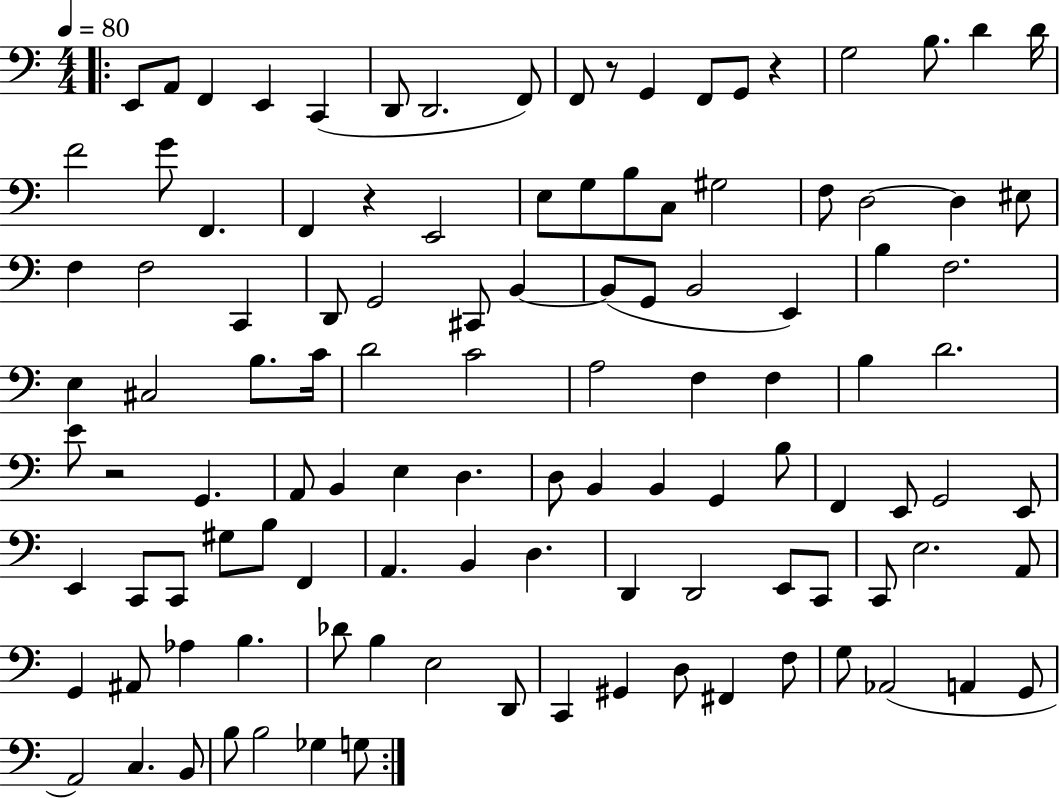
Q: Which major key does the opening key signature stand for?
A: C major